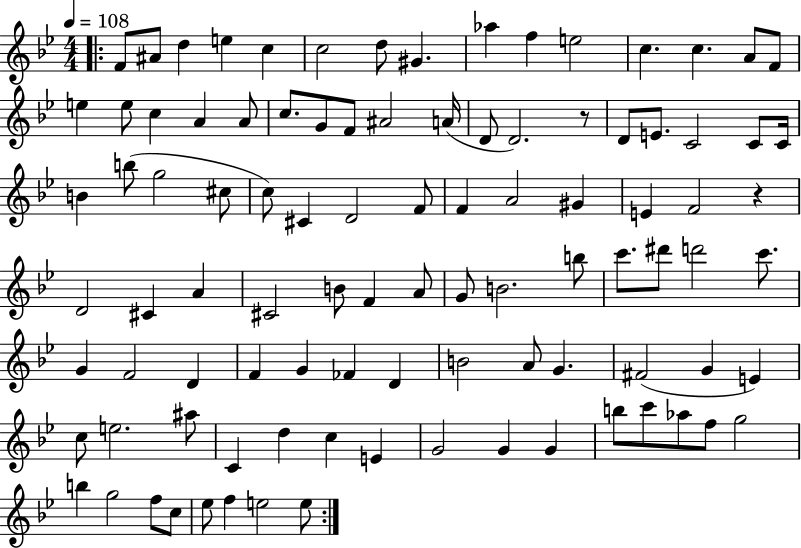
{
  \clef treble
  \numericTimeSignature
  \time 4/4
  \key bes \major
  \tempo 4 = 108
  \repeat volta 2 { \bar ".|:" f'8 ais'8 d''4 e''4 c''4 | c''2 d''8 gis'4. | aes''4 f''4 e''2 | c''4. c''4. a'8 f'8 | \break e''4 e''8 c''4 a'4 a'8 | c''8. g'8 f'8 ais'2 a'16( | d'8 d'2.) r8 | d'8 e'8. c'2 c'8 c'16 | \break b'4 b''8( g''2 cis''8 | c''8) cis'4 d'2 f'8 | f'4 a'2 gis'4 | e'4 f'2 r4 | \break d'2 cis'4 a'4 | cis'2 b'8 f'4 a'8 | g'8 b'2. b''8 | c'''8. dis'''8 d'''2 c'''8. | \break g'4 f'2 d'4 | f'4 g'4 fes'4 d'4 | b'2 a'8 g'4. | fis'2( g'4 e'4) | \break c''8 e''2. ais''8 | c'4 d''4 c''4 e'4 | g'2 g'4 g'4 | b''8 c'''8 aes''8 f''8 g''2 | \break b''4 g''2 f''8 c''8 | ees''8 f''4 e''2 e''8 | }
}